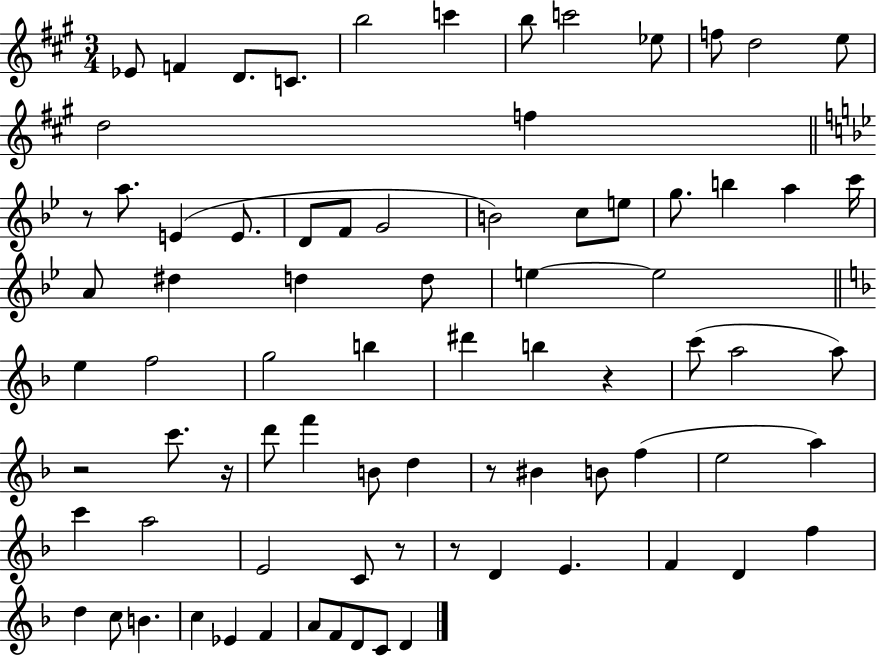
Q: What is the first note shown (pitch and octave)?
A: Eb4